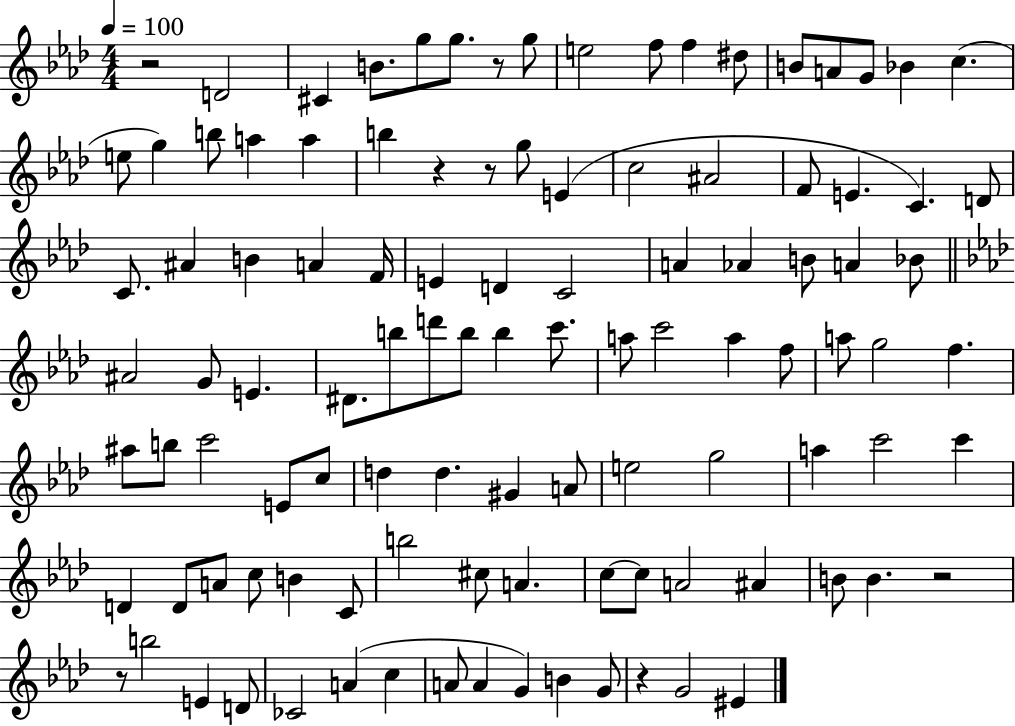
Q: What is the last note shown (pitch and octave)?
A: E#4